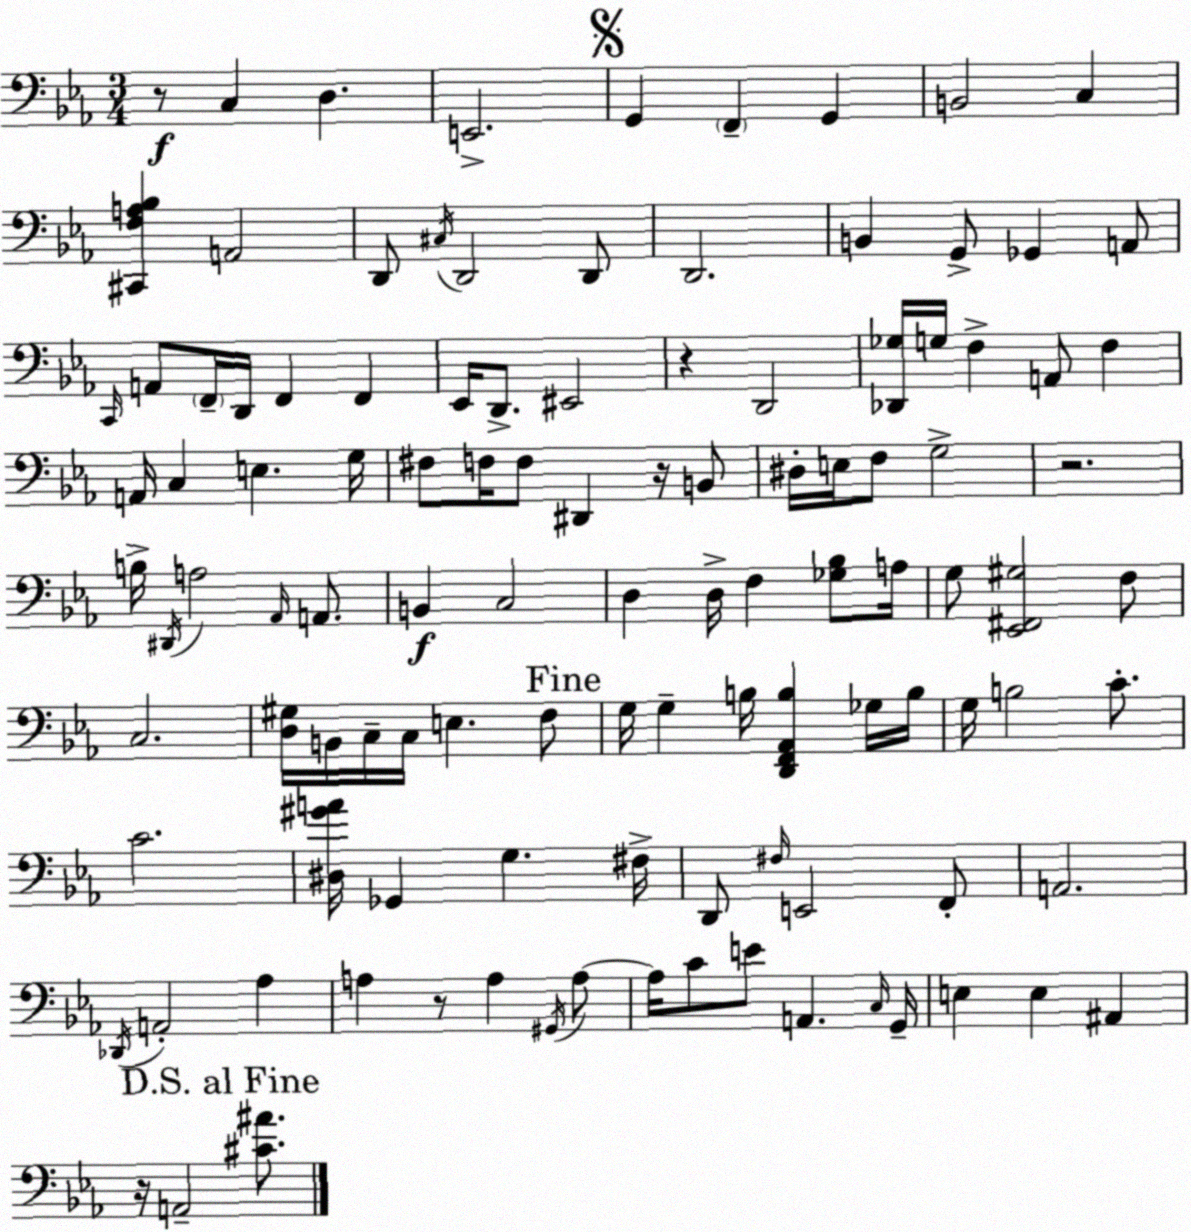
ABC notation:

X:1
T:
M:3/4
L:1/8
K:Cm clef=bass
!f!z C,2 D,3 | !accent!=E,,6 !segno!| G,,2 !tenuto!F,,2 G,,2 | =B,,4 C,2 |
[^C,,F,=A,B,]2 =A,,4 | D,, {/^C,/2} D,,4 D,, | D,,6 | =B,,2 !accent!G,, _G,,2 =A,, |
{C,,/2} =A,, !tenuto!F,,/2 D,,/2 F,,2 F,,2 | E,,/2 !accent!D,,3/2 ^E,,4 | z2 D,,4 | [_D,,_G,]/2 =G,/2 !accent!F,2 =A,, F,2 |
=A,,/2 C,2 =E,3 G,/2 | ^F, =F,/2 =F, ^D,,2 z/2 =B,, | .^D,/2 =E,/2 F, !accent!G,4 | z6 |
!accent!=B,/2 {/^D,,/2} =A,4 {_A,,/2} =A,,3/2 | !f!=B,,2 C,4 | D,2 !accent!D,/2 F,2 [_G,B,] =A,/2 | G, [E,,^F,,^G,]4 =F, |
C,6 | [D,^G,]/2 =B,,/2 !tenuto!C,/2 C,/2 =E,3 F, "^Fine"| G,/2 !tenuto!G,2 =B,/2 [D,,F,,A,,=B,]2 _G,/2 =B,/2 | G,/2 =B,4 .C3/2 |
C6 | [^D,^G=A]/2 _G,,2 =G,3 !accent!^F,/2 | D,, {^F,/2} =E,,4 .=F,, | =A,,6 |
{/_D,,/2} .=A,,4 _A,2 | =A,2 z =A,2 {/^G,,/2} =A,- | =A,/2 C =E =A,,3 {C,/2} !tenuto!G,,/2 | =E,2 =E,2 ^A,,2 |
z/2 !tenuto!=A,,4 [^C^A]3/2 "^D.S. al Fine"|]